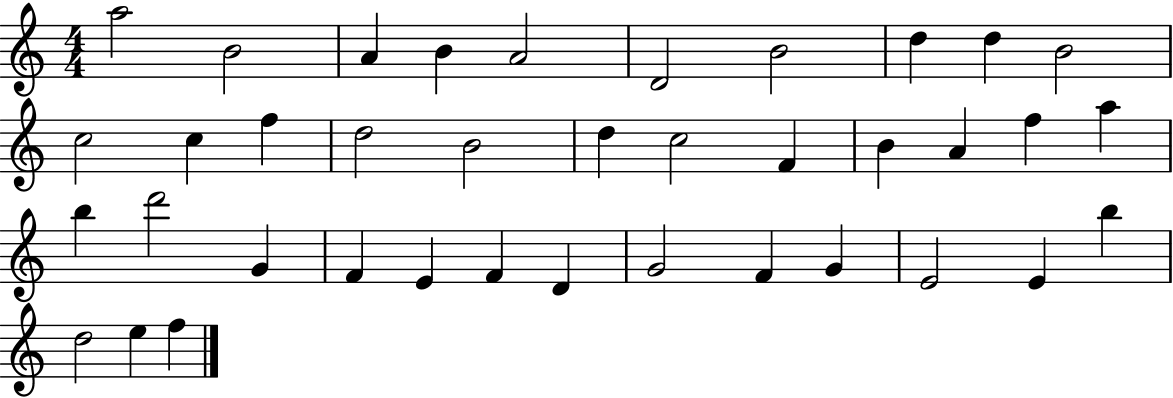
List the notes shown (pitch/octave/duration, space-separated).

A5/h B4/h A4/q B4/q A4/h D4/h B4/h D5/q D5/q B4/h C5/h C5/q F5/q D5/h B4/h D5/q C5/h F4/q B4/q A4/q F5/q A5/q B5/q D6/h G4/q F4/q E4/q F4/q D4/q G4/h F4/q G4/q E4/h E4/q B5/q D5/h E5/q F5/q